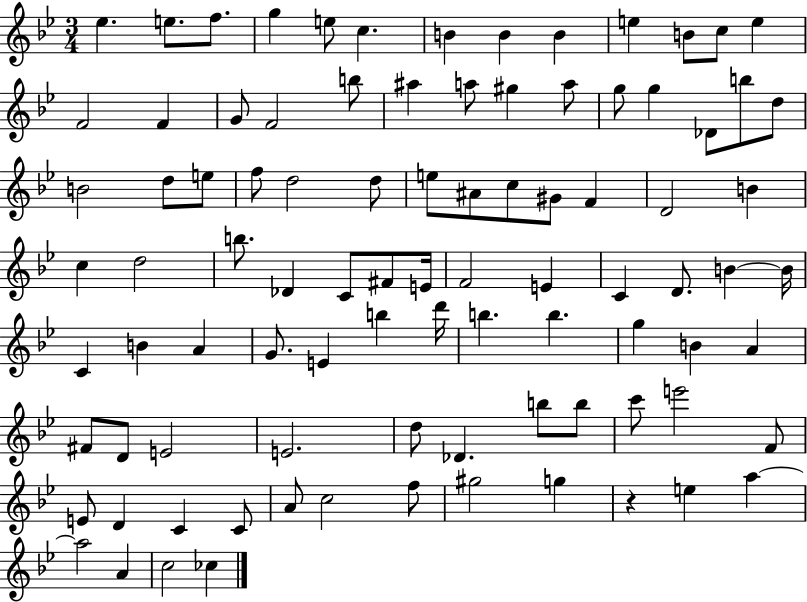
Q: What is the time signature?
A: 3/4